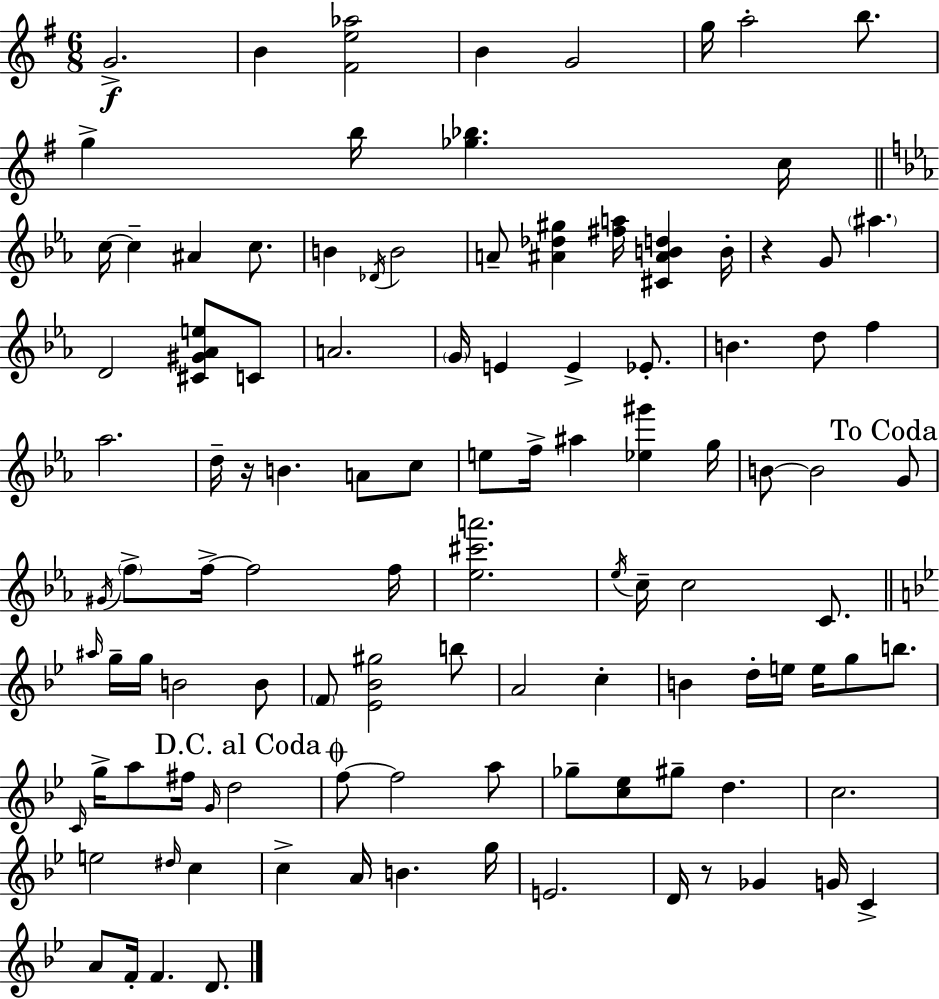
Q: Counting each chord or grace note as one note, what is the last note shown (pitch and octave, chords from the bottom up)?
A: D4